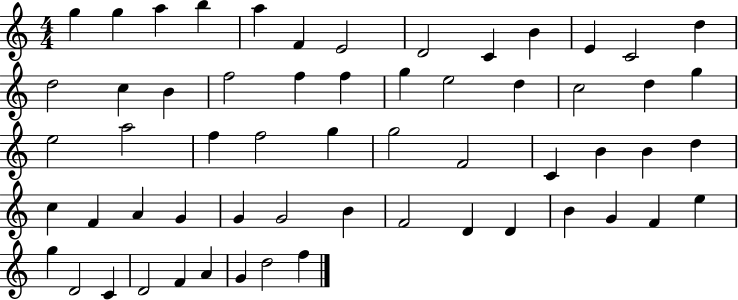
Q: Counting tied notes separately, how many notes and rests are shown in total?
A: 59